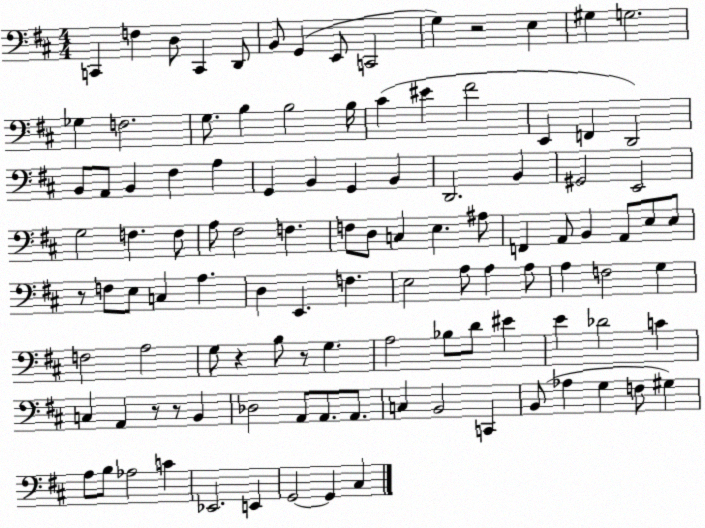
X:1
T:
M:4/4
L:1/8
K:D clef=bass
=C,,2 =F,2 D, =C,,2 D,, | B,, (G,,2 E,, =C,,4 | G,2) z4 E,2 | ^G,2 =G,6 |
_G,2 =F,6 | G,3/2 B,2 B,4 B,/2 | (C2 ^E2 F4 | E,,2 =F,,2 D,,4) |
B,, A,, B,,2 F,2 A,2 | G,,2 B,,2 G,,2 B,,2 | D,,6 B,,2 | ^G,,4 E,,4 |
G,4 =F,3 =F, | A, F,4 =F,3 | =F, D, =C,2 E,3 ^A, | =F,,2 A,, B,,2 A,, E, E, |
z =F, E, =C,2 A,3 | D,2 E,,3 =F,3 | E,4 A, A,2 A, | A,2 =F,4 G,2 |
=F,4 A,4 | G, z2 B, z G,3 | A,4 _B, D ^E2 | E2 _D4 =C2 |
=C,2 A,,2 z z B,,2 | _D,4 A,, A,,3/2 A,,3/2 | =C,2 B,,4 =C,,2 | (B,, _A,2 G,2 =F, ^G,2) |
A, B, _A,4 =C2 | _E,,6 =E,,2 | G,,4- G,,2 C,2 |]